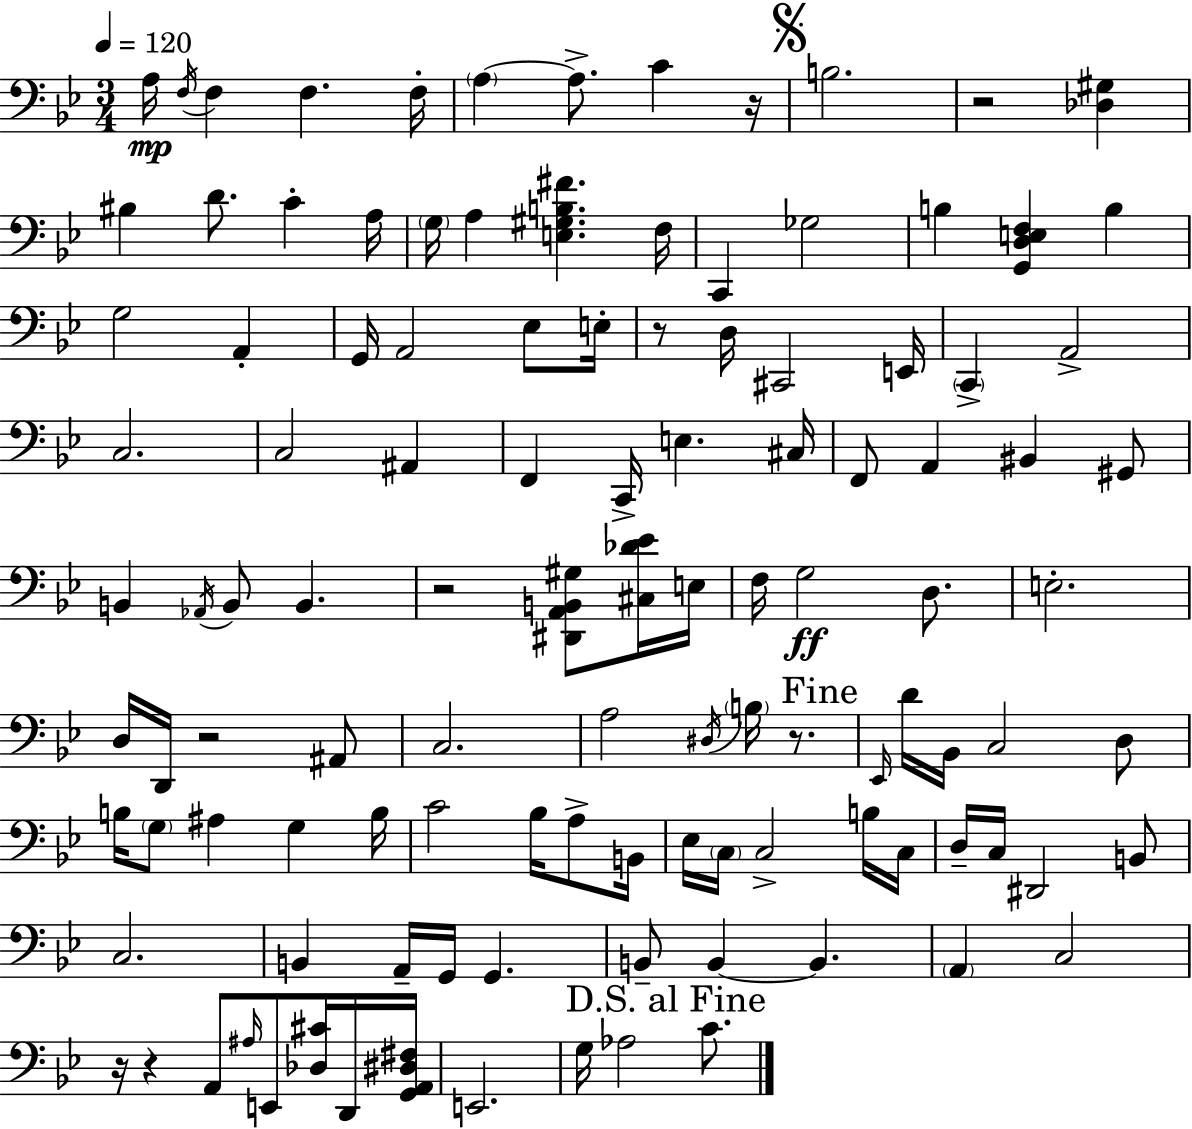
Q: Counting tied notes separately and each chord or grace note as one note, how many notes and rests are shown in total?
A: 114